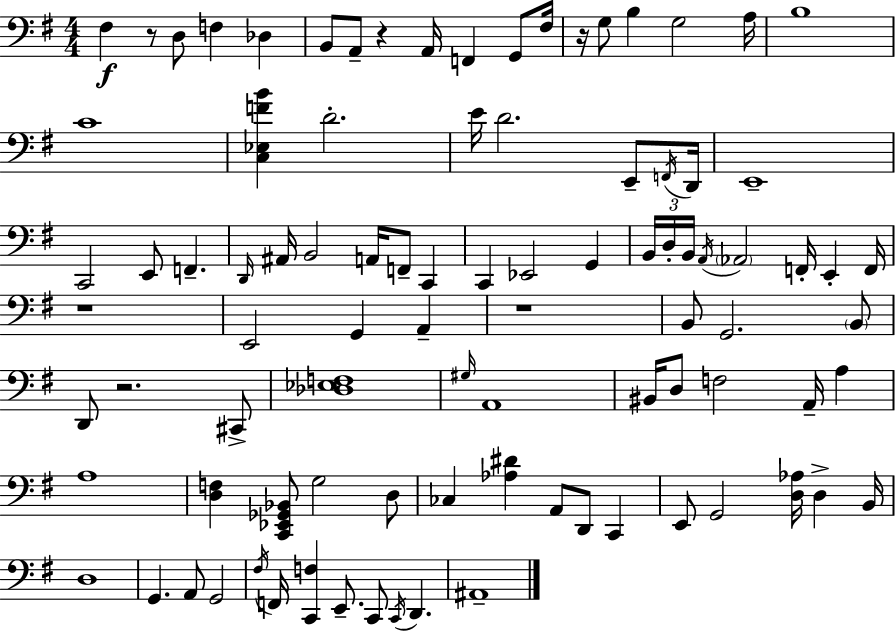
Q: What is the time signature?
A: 4/4